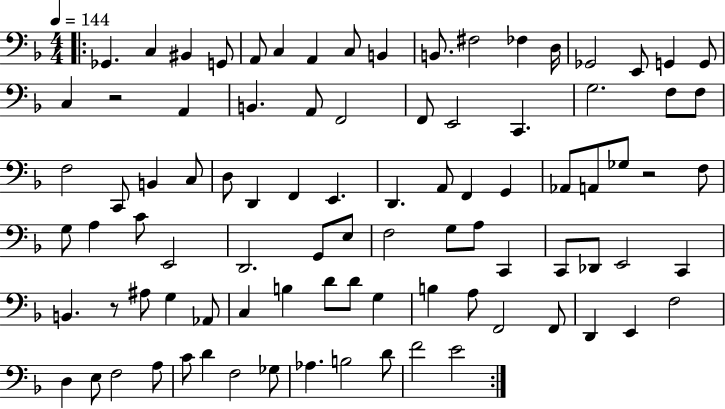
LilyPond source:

{
  \clef bass
  \numericTimeSignature
  \time 4/4
  \key f \major
  \tempo 4 = 144
  \repeat volta 2 { \bar ".|:" ges,4. c4 bis,4 g,8 | a,8 c4 a,4 c8 b,4 | b,8. fis2 fes4 d16 | ges,2 e,8 g,4 g,8 | \break c4 r2 a,4 | b,4. a,8 f,2 | f,8 e,2 c,4. | g2. f8 f8 | \break f2 c,8 b,4 c8 | d8 d,4 f,4 e,4. | d,4. a,8 f,4 g,4 | aes,8 a,8 ges8 r2 f8 | \break g8 a4 c'8 e,2 | d,2. g,8 e8 | f2 g8 a8 c,4 | c,8 des,8 e,2 c,4 | \break b,4. r8 ais8 g4 aes,8 | c4 b4 d'8 d'8 g4 | b4 a8 f,2 f,8 | d,4 e,4 f2 | \break d4 e8 f2 a8 | c'8 d'4 f2 ges8 | aes4. b2 d'8 | f'2 e'2 | \break }
}